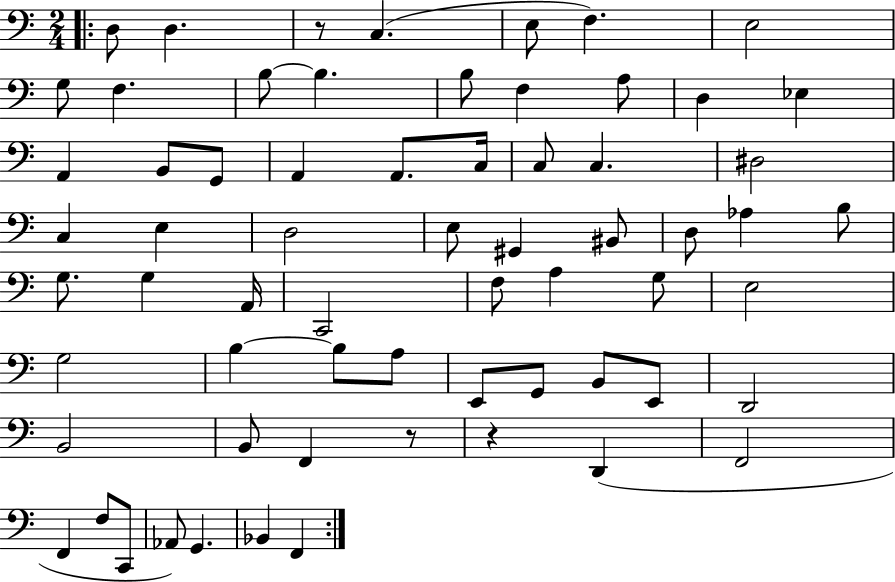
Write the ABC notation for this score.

X:1
T:
M:2/4
L:1/8
K:C clef=bass
|: D, D,3 | z (C,3 | E, F,3) | E,4 |
G, F,3 | B,- B,3 | B, F,2 A, | D,2 _E,2 |
A,,2 B,, G,, | A,,2 A,,3/2 C,/2 | C, C,3 | ^D,4 |
C,2 E,2 | D,4 | E, ^G,,2 ^B,, | D, _A,2 B, |
G,3/2 G,2 A,,/2 | C,,4 | F, A,2 G, | E,4 |
G,4 | B,2- B, A, | E,, G,, B,, E,, | D,,4 |
B,,4 | B,, F,,2 z | z2 (D,,2 | F,,4 |
F,,2 F, C,, | _A,,) G,,3 | _B,,2 F,,2 :|